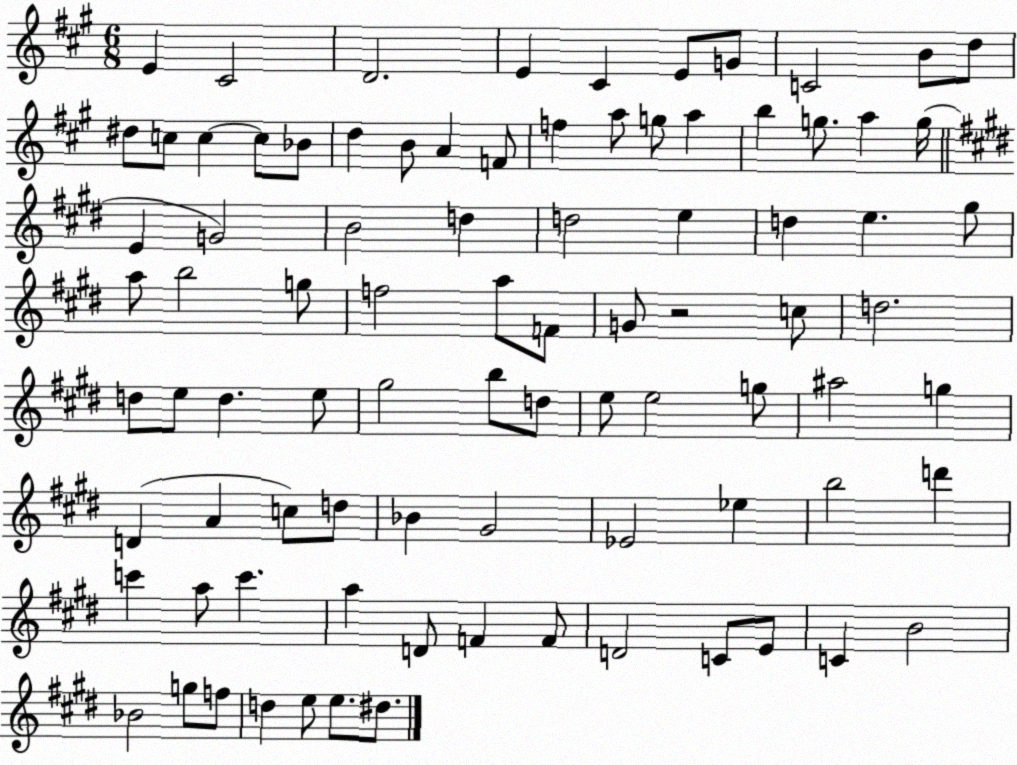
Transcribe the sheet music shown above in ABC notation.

X:1
T:
M:6/8
L:1/8
K:A
E2 C4 | D6 | E2 C2 E =G | =C4 B d |
^d =c =c2- =c _B | d2 B A2 =F | =f2 a =g a2 | b2 =g3/2 a2 (=g/2 ||
K:E
E2 =G4) | B4 =d2 | =d4 e2 | =d2 e3 g |
a b4 =g | =f4 a =F | =G z4 =c | =d6 |
=d e =d3 e | g4 b =d | e e4 =g | ^a4 =g2 |
(=D2 A2 =c) =d | _B2 G4 | _E4 _e2 | b4 =d'2 |
=c'2 a =c'3 | a2 =D =F2 =F | =D4 =C E | =C2 B4 |
_B4 =g =f | =d2 e e3/2 ^d3/2 |]